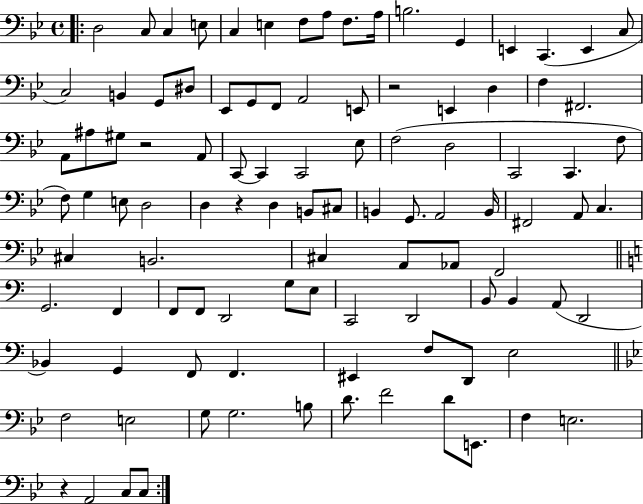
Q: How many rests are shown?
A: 4